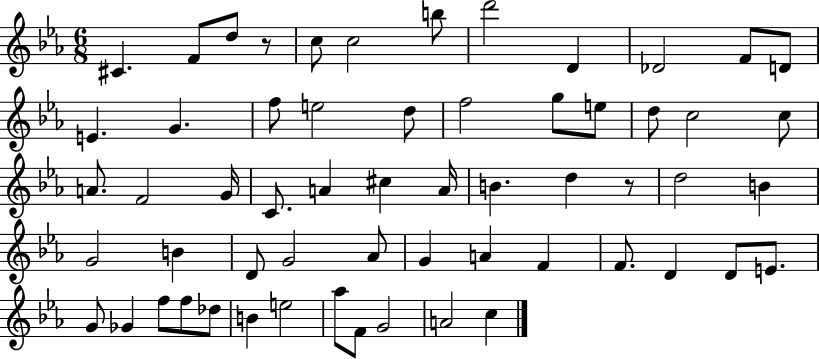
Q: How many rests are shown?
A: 2